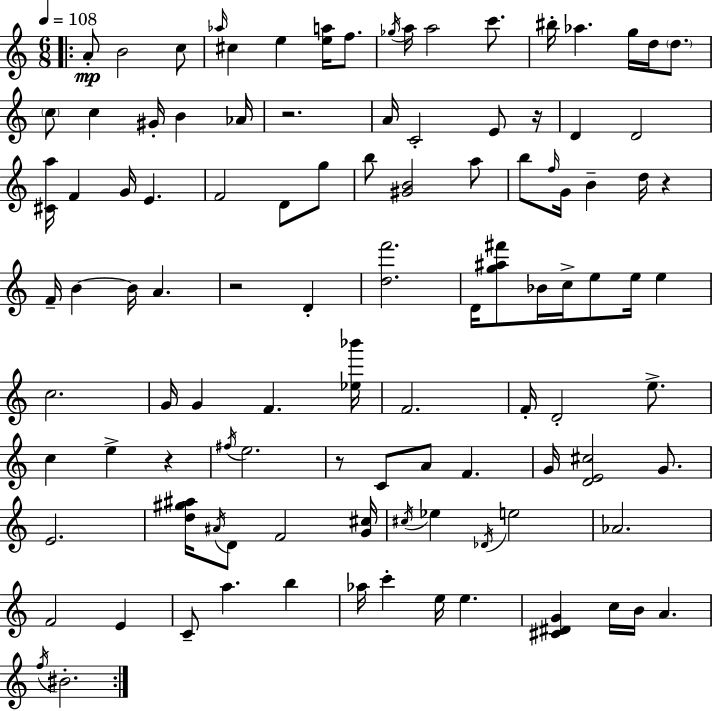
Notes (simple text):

A4/e B4/h C5/e {Ab5/s} C#5/q E5/q [E5,A5]/s F5/e. {Gb5/s} A5/s A5/h C6/e. B#5/s Ab5/q. G5/s D5/s D5/e. C5/e C5/q G#4/s B4/q Ab4/s R/h. A4/s C4/h E4/e R/s D4/q D4/h [C#4,A5]/s F4/q G4/s E4/q. F4/h D4/e G5/e B5/e [G#4,B4]/h A5/e B5/e {F5/s} G4/s B4/q D5/s R/q F4/s B4/q B4/s A4/q. R/h D4/q [D5,F6]/h. D4/s [G5,A#5,F#6]/e Bb4/s C5/s E5/e E5/s E5/q C5/h. G4/s G4/q F4/q. [Eb5,Bb6]/s F4/h. F4/s D4/h E5/e. C5/q E5/q R/q {F#5/s} E5/h. R/e C4/e A4/e F4/q. G4/s [D4,E4,C#5]/h G4/e. E4/h. [D5,G#5,A#5]/s {A#4/s} D4/e F4/h [G4,C#5]/s {C#5/s} Eb5/q {Db4/s} E5/h Ab4/h. F4/h E4/q C4/e A5/q. B5/q Ab5/s C6/q E5/s E5/q. [C#4,D#4,G4]/q C5/s B4/s A4/q. {F5/s} B#4/h.